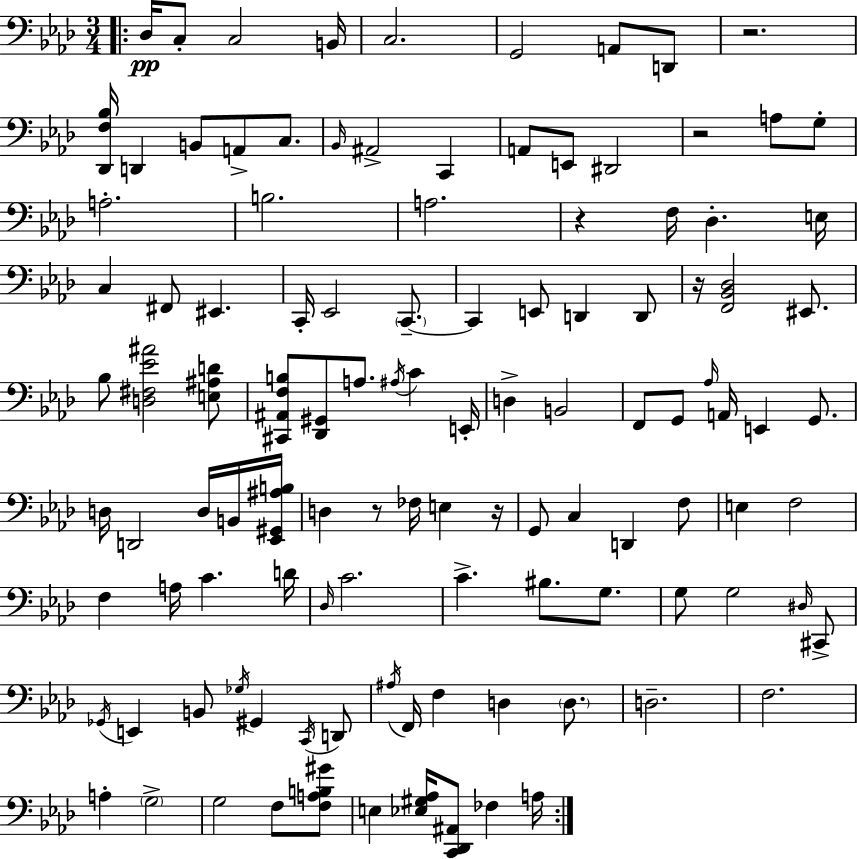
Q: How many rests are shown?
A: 6